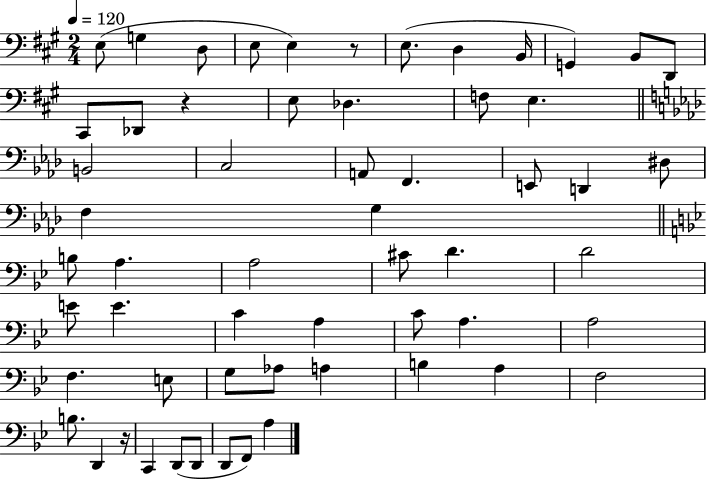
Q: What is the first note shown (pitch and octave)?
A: E3